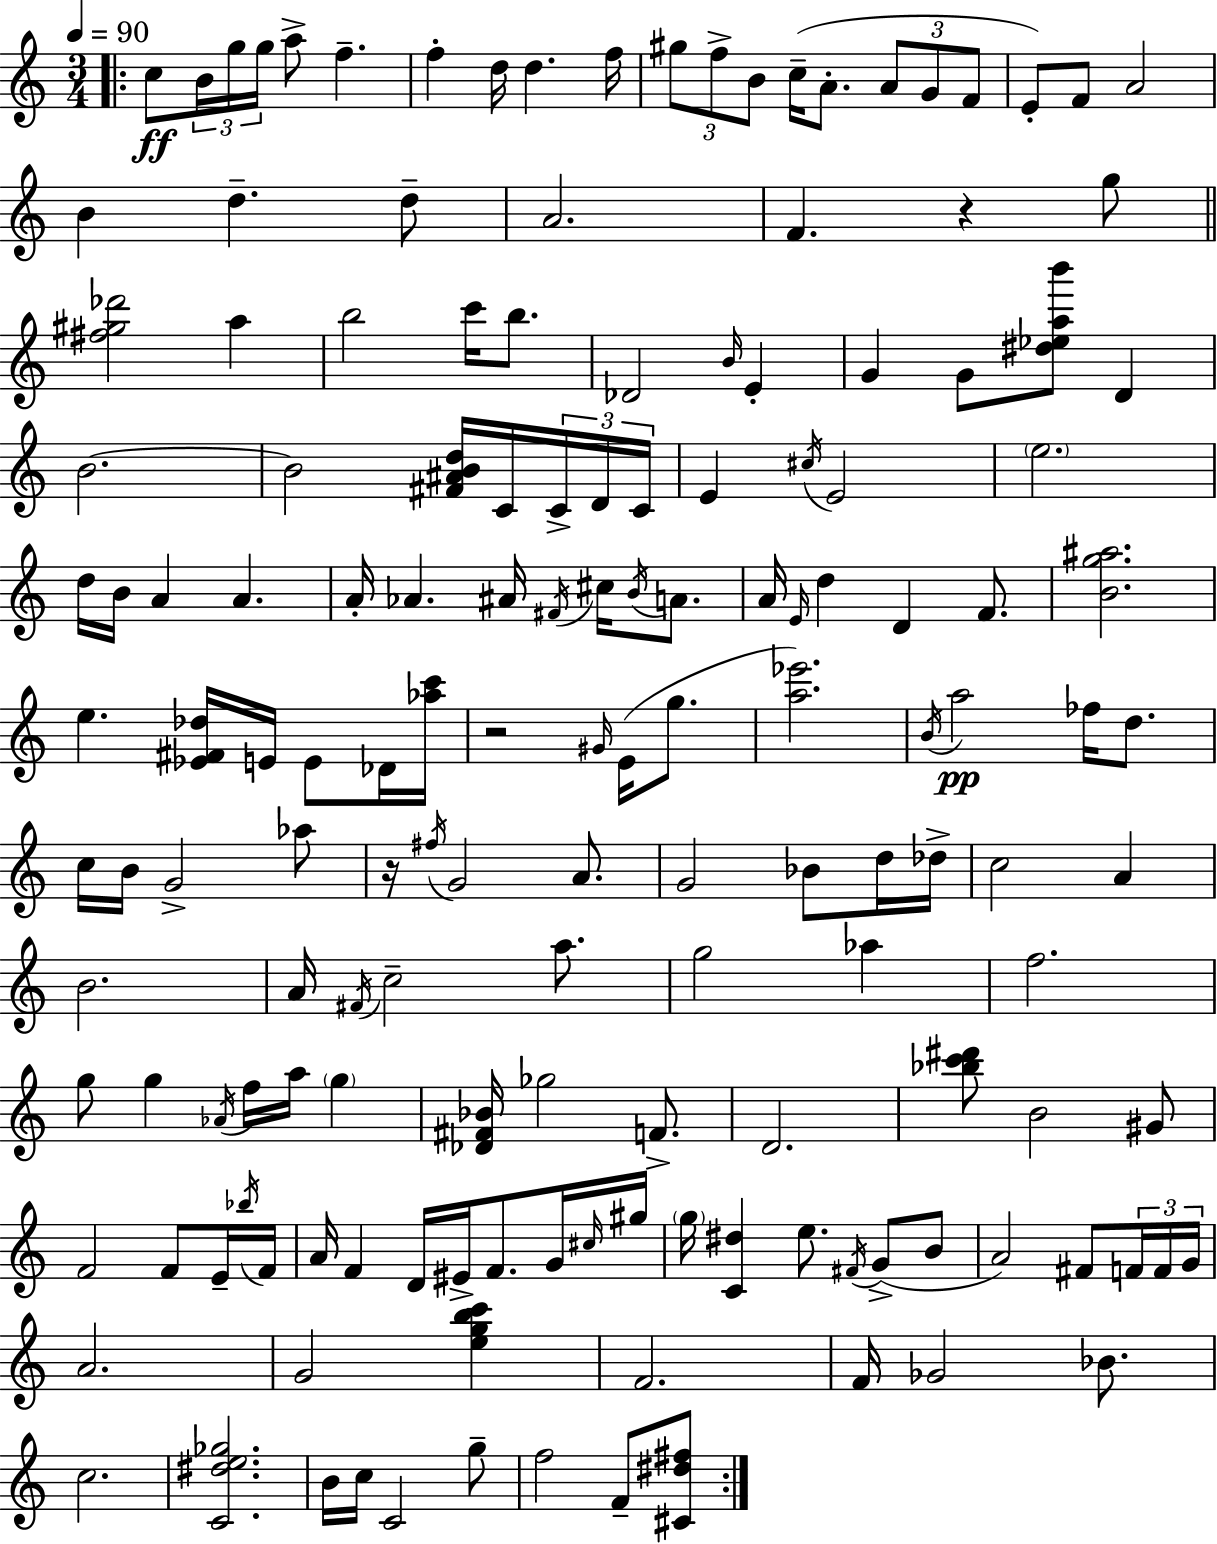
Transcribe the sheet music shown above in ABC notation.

X:1
T:
M:3/4
L:1/8
Q:1/4=90
K:C
|: !ff!c (3B/2 g/2 g/2 !accent!a !tenuto!f3 | .f2 d/2 d3 f/2 | (3^g !accent!f B (!tenuto!c/2 .A3/2 (3A =G F | .E) F A4 |
B2 !tenuto!d3 !tenuto!d | A6 | F3 z2 g ||
K:C
[^f^g_d']4 a2 | b4 c'/2 b3/2 | _D4 {B/2} .E2 | G2 G [^d_eab'] =D2 |
B6- | B4 [^F^ABd]/2 C/2 (3!accent!C/2 D/2 C/2 | E2 {/^c/2} E4 | e6 |
d/2 B/2 A2 A3 | .A/2 _A3 ^A/2 {/^F/2} ^c/2 {/B/2} =A3/2 | A/2 {E/2} d2 D2 F3/2 | [Bg^a]6 |
e3 [_E^F_d]/2 =E/2 =E _D/2 [_ac']/2 | z4 {^G/2} (E/2 =g3/2 | [a_e']6) | {/B/2} !pp!a4 _f/2 d3/2 |
c/2 B/2 !accent!G4 _a | z/2 {/^f/2} G4 A3/2 | G4 _B d/2 !accent!_d/2 | c4 A2 |
B6 | A/2 {/^F/2} !tenuto!c4 a3/2 | g4 _a2 | f6 |
g g2 {/_A/2} f/2 =a/2 g2 | [_D^F_B]/2 _g4 !accent!=F3/2 | D6 | [_bc'^d'] =B4 ^G |
F4 F !tenuto!E/2 {/_b/2} F/2 | A/2 F2 D/2 !accent!^E/2 F3/2 G/2 {^c/2} ^g/2 | g/2 [C^d]2 e3/2 {/^F/2} (!accent!G B | A4) ^F (3=F/2 =F/2 G/2 |
A6 | G4 [egbc']2 | F6 | F/2 _G4 _B3/2 |
c6 | [C^de_g]6 | B/2 c/2 C4 !tenuto!g | f4 !tenuto!F [^C^d^f] :|